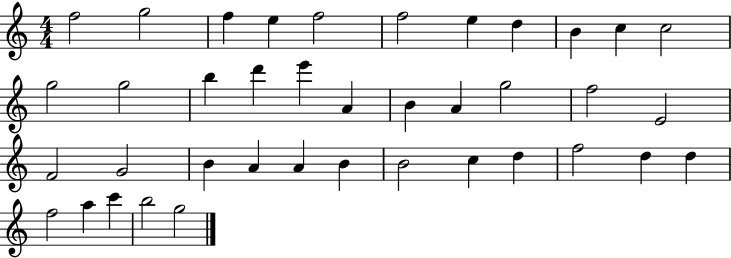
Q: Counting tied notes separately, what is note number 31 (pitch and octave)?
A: D5